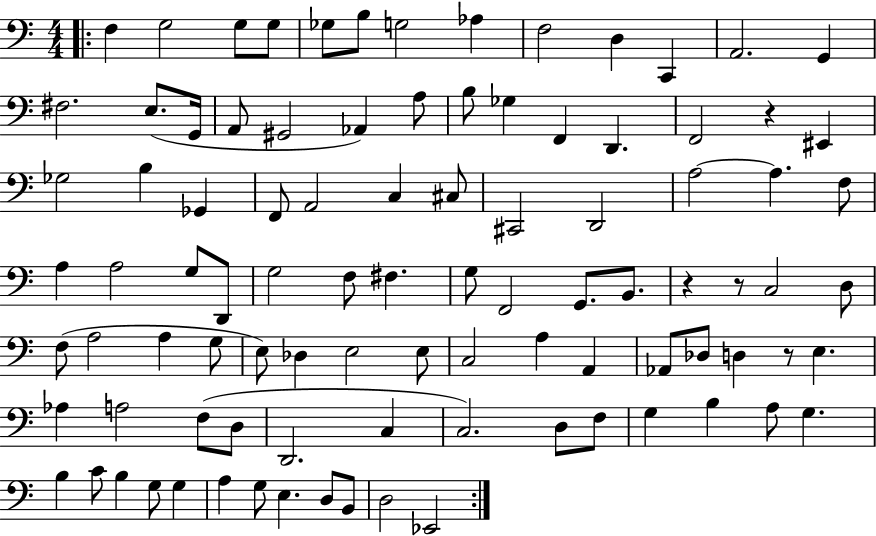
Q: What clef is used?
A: bass